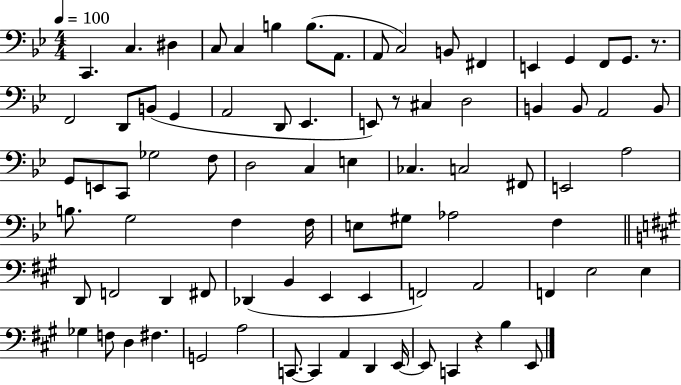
{
  \clef bass
  \numericTimeSignature
  \time 4/4
  \key bes \major
  \tempo 4 = 100
  c,4. c4. dis4 | c8 c4 b4 b8.( a,8. | a,8 c2) b,8 fis,4 | e,4 g,4 f,8 g,8. r8. | \break f,2 d,8 b,8( g,4 | a,2 d,8 ees,4. | e,8) r8 cis4 d2 | b,4 b,8 a,2 b,8 | \break g,8 e,8 c,8 ges2 f8 | d2 c4 e4 | ces4. c2 fis,8 | e,2 a2 | \break b8. g2 f4 f16 | e8 gis8 aes2 f4 | \bar "||" \break \key a \major d,8 f,2 d,4 fis,8 | des,4( b,4 e,4 e,4 | f,2) a,2 | f,4 e2 e4 | \break ges4 f8 d4 fis4. | g,2 a2 | c,8.~ c,4 a,4 d,4 e,16~ | e,8 c,4 r4 b4 e,8 | \break \bar "|."
}